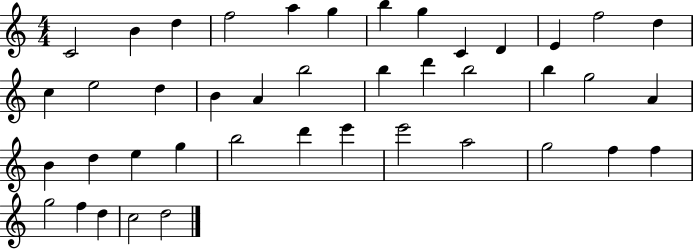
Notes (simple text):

C4/h B4/q D5/q F5/h A5/q G5/q B5/q G5/q C4/q D4/q E4/q F5/h D5/q C5/q E5/h D5/q B4/q A4/q B5/h B5/q D6/q B5/h B5/q G5/h A4/q B4/q D5/q E5/q G5/q B5/h D6/q E6/q E6/h A5/h G5/h F5/q F5/q G5/h F5/q D5/q C5/h D5/h